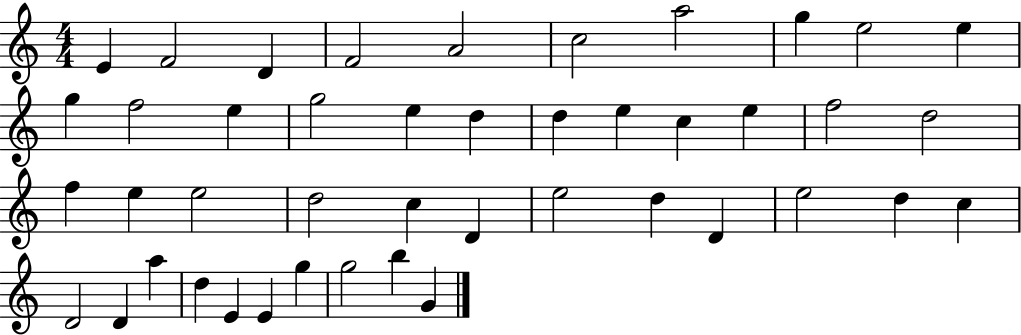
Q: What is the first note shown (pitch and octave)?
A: E4